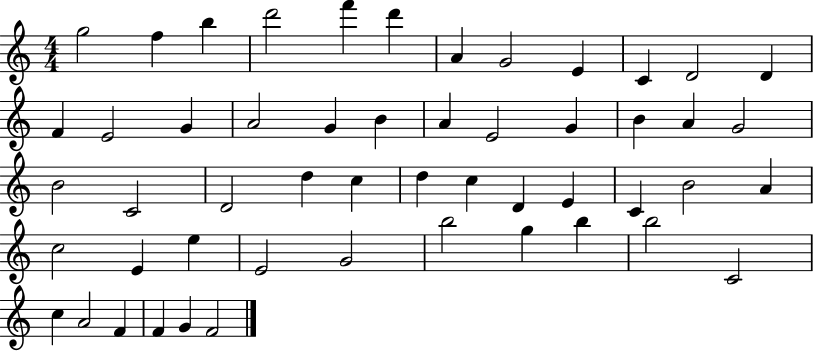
{
  \clef treble
  \numericTimeSignature
  \time 4/4
  \key c \major
  g''2 f''4 b''4 | d'''2 f'''4 d'''4 | a'4 g'2 e'4 | c'4 d'2 d'4 | \break f'4 e'2 g'4 | a'2 g'4 b'4 | a'4 e'2 g'4 | b'4 a'4 g'2 | \break b'2 c'2 | d'2 d''4 c''4 | d''4 c''4 d'4 e'4 | c'4 b'2 a'4 | \break c''2 e'4 e''4 | e'2 g'2 | b''2 g''4 b''4 | b''2 c'2 | \break c''4 a'2 f'4 | f'4 g'4 f'2 | \bar "|."
}